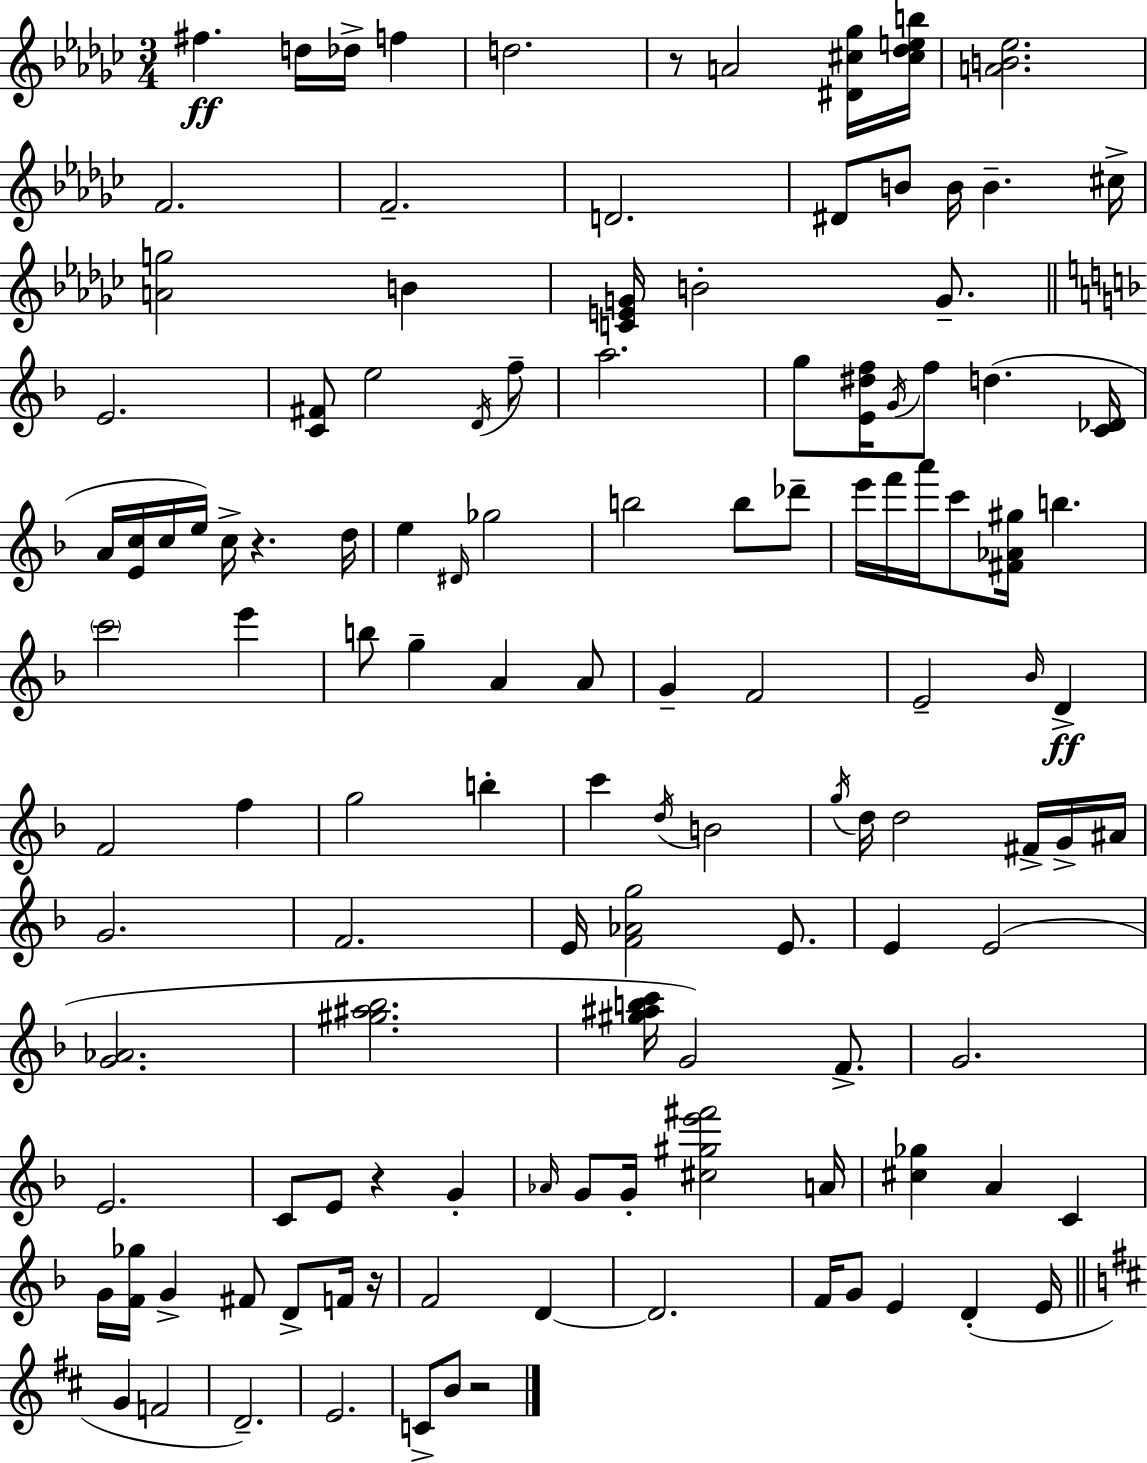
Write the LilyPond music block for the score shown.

{
  \clef treble
  \numericTimeSignature
  \time 3/4
  \key ees \minor
  fis''4.\ff d''16 des''16-> f''4 | d''2. | r8 a'2 <dis' cis'' ges''>16 <cis'' des'' e'' b''>16 | <a' b' ees''>2. | \break f'2. | f'2.-- | d'2. | dis'8 b'8 b'16 b'4.-- cis''16-> | \break <a' g''>2 b'4 | <c' e' g'>16 b'2-. g'8.-- | \bar "||" \break \key d \minor e'2. | <c' fis'>8 e''2 \acciaccatura { d'16 } f''8-- | a''2. | g''8 <e' dis'' f''>16 \acciaccatura { g'16 } f''8 d''4.( <c' des'>16 | \break a'16 <e' c''>16 c''16 e''16) c''16-> r4. d''16 | e''4 \grace { dis'16 } ges''2 | b''2 b''8 des'''8-- | e'''16 f'''16 a'''16 c'''8 <fis' aes' gis''>16 b''4. | \break \parenthesize c'''2 e'''4 | b''8 g''4-- a'4 a'8 | g'4-- f'2 | e'2-- \grace { bes'16 }\ff d'4-> | \break f'2 f''4 | g''2 b''4-. | c'''4 \acciaccatura { d''16 } b'2 | \acciaccatura { g''16 } d''16 d''2 fis'16-> g'16-> ais'16 | \break g'2. | f'2. | e'16 <f' aes' g''>2 e'8. | e'4 e'2( | \break <g' aes'>2. | <gis'' ais'' bes''>2. | <gis'' ais'' b'' c'''>16 g'2) f'8.-> | g'2. | \break e'2. | c'8 e'8 r4 g'4-. | \grace { aes'16 } g'8 g'16-. <cis'' gis'' e''' fis'''>2 a'16 | <cis'' ges''>4 a'4 c'4 | \break g'16 <f' ges''>16 g'4-> fis'8 d'8-> f'16 r16 | f'2 d'4~ | d'2. | f'16 g'8 e'4 d'4-.( e'16 | \break \bar "||" \break \key b \minor g'4 f'2 | d'2.--) | e'2. | c'8-> b'8 r2 | \break \bar "|."
}